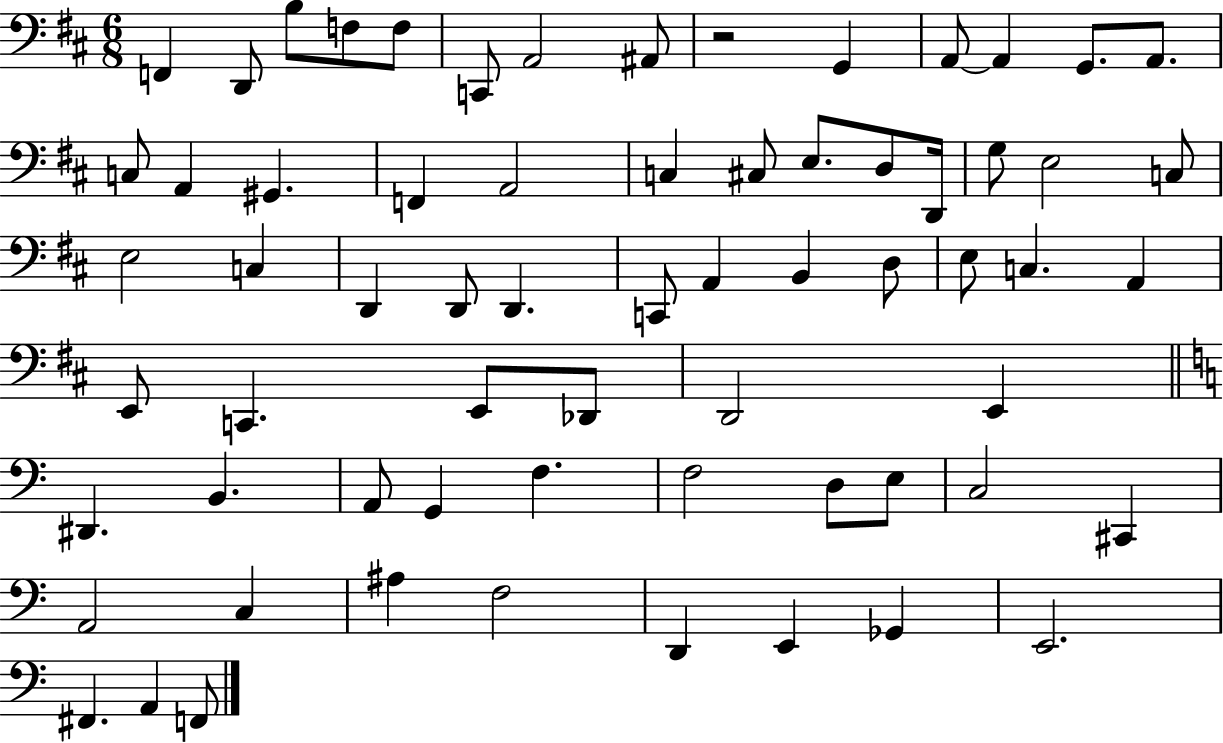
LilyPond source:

{
  \clef bass
  \numericTimeSignature
  \time 6/8
  \key d \major
  f,4 d,8 b8 f8 f8 | c,8 a,2 ais,8 | r2 g,4 | a,8~ a,4 g,8. a,8. | \break c8 a,4 gis,4. | f,4 a,2 | c4 cis8 e8. d8 d,16 | g8 e2 c8 | \break e2 c4 | d,4 d,8 d,4. | c,8 a,4 b,4 d8 | e8 c4. a,4 | \break e,8 c,4. e,8 des,8 | d,2 e,4 | \bar "||" \break \key c \major dis,4. b,4. | a,8 g,4 f4. | f2 d8 e8 | c2 cis,4 | \break a,2 c4 | ais4 f2 | d,4 e,4 ges,4 | e,2. | \break fis,4. a,4 f,8 | \bar "|."
}